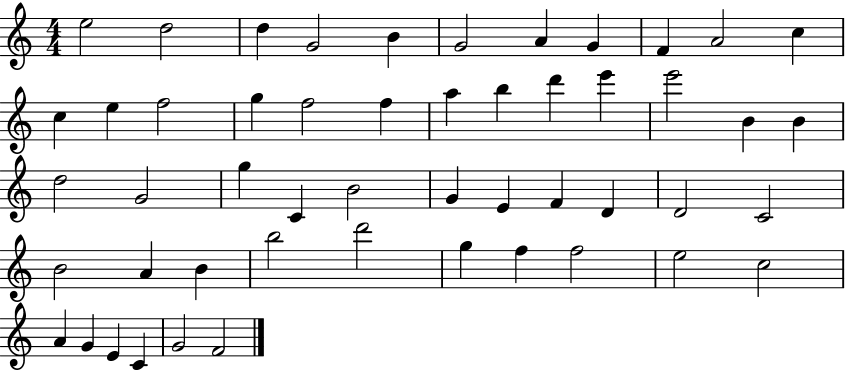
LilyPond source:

{
  \clef treble
  \numericTimeSignature
  \time 4/4
  \key c \major
  e''2 d''2 | d''4 g'2 b'4 | g'2 a'4 g'4 | f'4 a'2 c''4 | \break c''4 e''4 f''2 | g''4 f''2 f''4 | a''4 b''4 d'''4 e'''4 | e'''2 b'4 b'4 | \break d''2 g'2 | g''4 c'4 b'2 | g'4 e'4 f'4 d'4 | d'2 c'2 | \break b'2 a'4 b'4 | b''2 d'''2 | g''4 f''4 f''2 | e''2 c''2 | \break a'4 g'4 e'4 c'4 | g'2 f'2 | \bar "|."
}